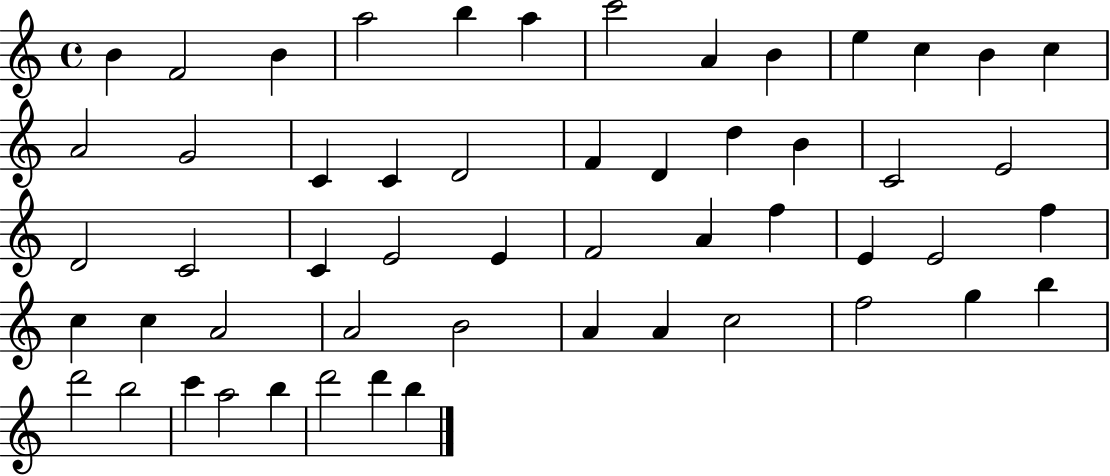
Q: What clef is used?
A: treble